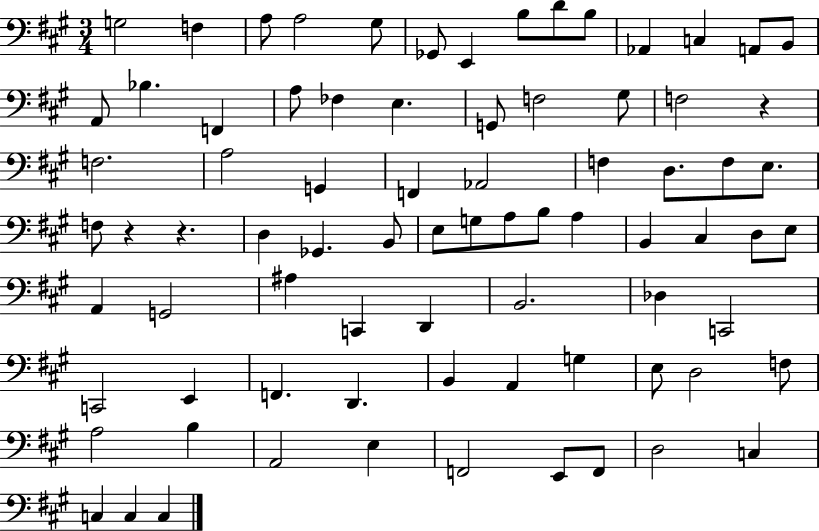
G3/h F3/q A3/e A3/h G#3/e Gb2/e E2/q B3/e D4/e B3/e Ab2/q C3/q A2/e B2/e A2/e Bb3/q. F2/q A3/e Fb3/q E3/q. G2/e F3/h G#3/e F3/h R/q F3/h. A3/h G2/q F2/q Ab2/h F3/q D3/e. F3/e E3/e. F3/e R/q R/q. D3/q Gb2/q. B2/e E3/e G3/e A3/e B3/e A3/q B2/q C#3/q D3/e E3/e A2/q G2/h A#3/q C2/q D2/q B2/h. Db3/q C2/h C2/h E2/q F2/q. D2/q. B2/q A2/q G3/q E3/e D3/h F3/e A3/h B3/q A2/h E3/q F2/h E2/e F2/e D3/h C3/q C3/q C3/q C3/q